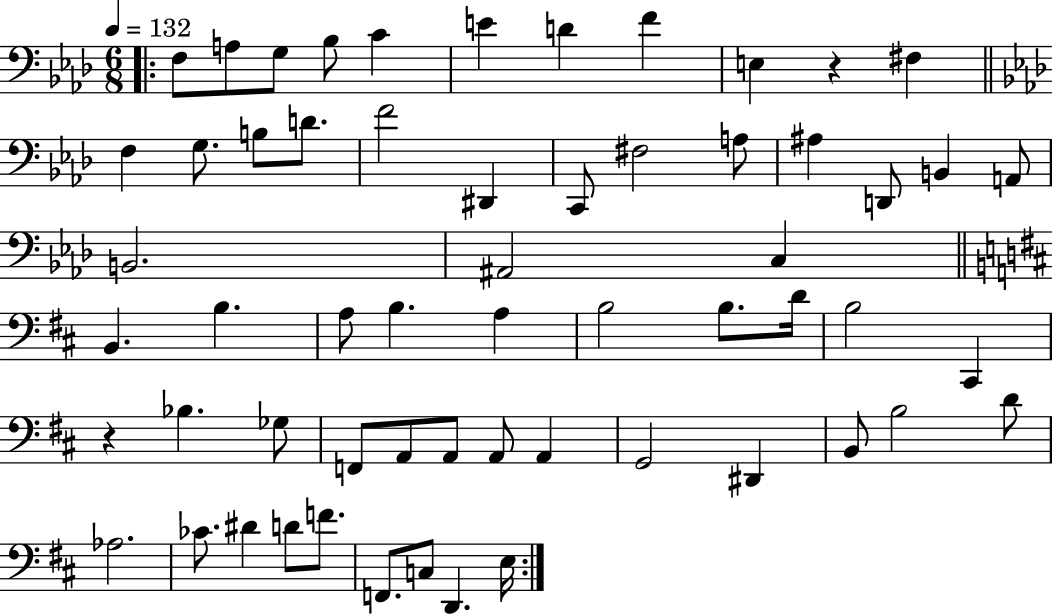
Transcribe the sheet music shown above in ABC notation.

X:1
T:
M:6/8
L:1/8
Q:1/4=132
K:Ab clef=bass
|: F, =A, G, B, C2 | =E2 =D2 F2 | =E,2 z2 ^F,2 ||
K:Fm clef=bass
F,2 G,3/2 =B, =D3/2 | F4 ^D,,2 | C,, ^F,4 =A, | ^A,2 =D,, =B,,2 =A,, |
=B,,6 | ^A,,4 C,2 ||
K:D clef=bass
B,,3 B,3 | A, B,3 A,2 | B,4 B,3/2 D/2 | B,4 C,,2 |
z2 _B,3 _G, | =F,, A,, A,, A,, A,,2 | G,,4 ^D,,2 | B,, B,4 D |
_A,6 | _C3/2 ^D2 =D =F3/2 | =F,,3/2 =C, D,,3 E,/2 :|